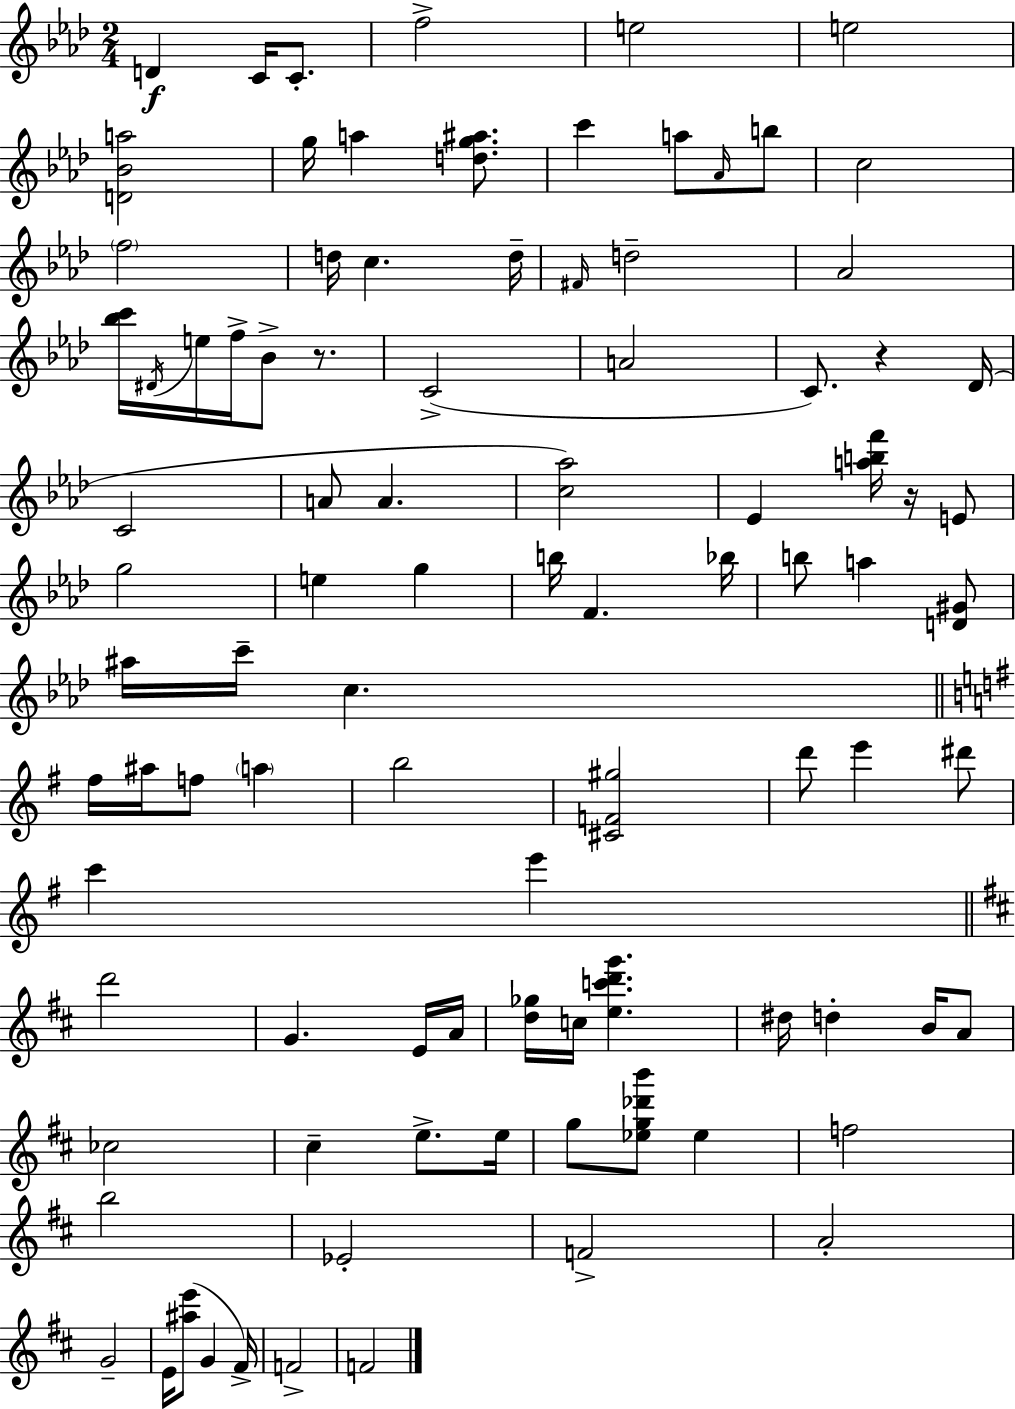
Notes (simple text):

D4/q C4/s C4/e. F5/h E5/h E5/h [D4,Bb4,A5]/h G5/s A5/q [D5,G5,A#5]/e. C6/q A5/e {Ab4/s} B5/e C5/h F5/h D5/s C5/q. D5/s {F#4/s} D5/h Ab4/h [Bb5,C6]/s {D#4/s} E5/s F5/s Bb4/e R/e. C4/h A4/h C4/e. R/q Db4/s C4/h A4/e A4/q. [C5,Ab5]/h Eb4/q [A5,B5,F6]/s R/s E4/e G5/h E5/q G5/q B5/s F4/q. Bb5/s B5/e A5/q [D4,G#4]/e A#5/s C6/s C5/q. F#5/s A#5/s F5/e A5/q B5/h [C#4,F4,G#5]/h D6/e E6/q D#6/e C6/q E6/q D6/h G4/q. E4/s A4/s [D5,Gb5]/s C5/s [E5,C6,D6,G6]/q. D#5/s D5/q B4/s A4/e Cb5/h C#5/q E5/e. E5/s G5/e [Eb5,G5,Db6,B6]/e Eb5/q F5/h B5/h Eb4/h F4/h A4/h G4/h E4/s [A#5,E6]/e G4/q F#4/s F4/h F4/h